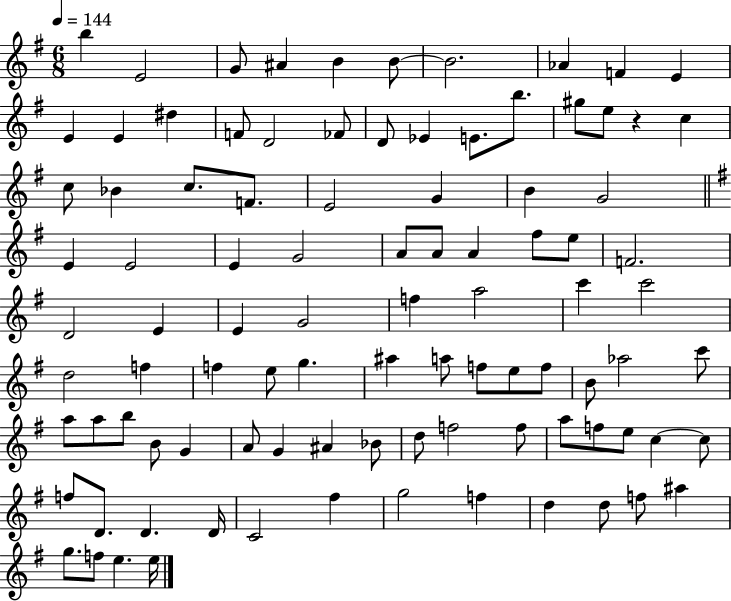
{
  \clef treble
  \numericTimeSignature
  \time 6/8
  \key g \major
  \tempo 4 = 144
  b''4 e'2 | g'8 ais'4 b'4 b'8~ | b'2. | aes'4 f'4 e'4 | \break e'4 e'4 dis''4 | f'8 d'2 fes'8 | d'8 ees'4 e'8. b''8. | gis''8 e''8 r4 c''4 | \break c''8 bes'4 c''8. f'8. | e'2 g'4 | b'4 g'2 | \bar "||" \break \key g \major e'4 e'2 | e'4 g'2 | a'8 a'8 a'4 fis''8 e''8 | f'2. | \break d'2 e'4 | e'4 g'2 | f''4 a''2 | c'''4 c'''2 | \break d''2 f''4 | f''4 e''8 g''4. | ais''4 a''8 f''8 e''8 f''8 | b'8 aes''2 c'''8 | \break a''8 a''8 b''8 b'8 g'4 | a'8 g'4 ais'4 bes'8 | d''8 f''2 f''8 | a''8 f''8 e''8 c''4~ c''8 | \break f''8 d'8. d'4. d'16 | c'2 fis''4 | g''2 f''4 | d''4 d''8 f''8 ais''4 | \break g''8. f''8 e''4. e''16 | \bar "|."
}